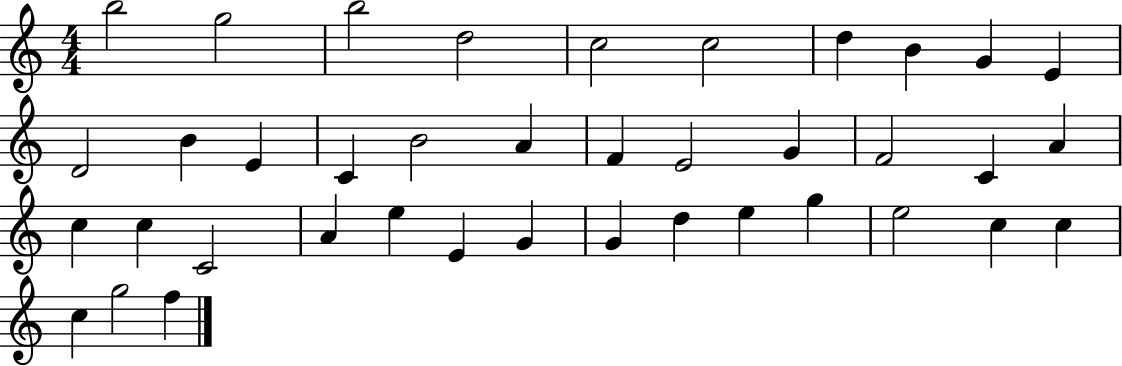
X:1
T:
M:4/4
L:1/8
K:C
b4 g4 | b4 d4 | c4 c4 | d2 B2 G2 E2 |
D4 B2 E2 | C2 B4 A2 | F2 E4 G2 | F4 C2 A2 |
c2 c2 C4 | A2 e2 E2 G2 | G2 d2 e2 g2 | e4 c2 c2 |
c2 g4 f2 |]